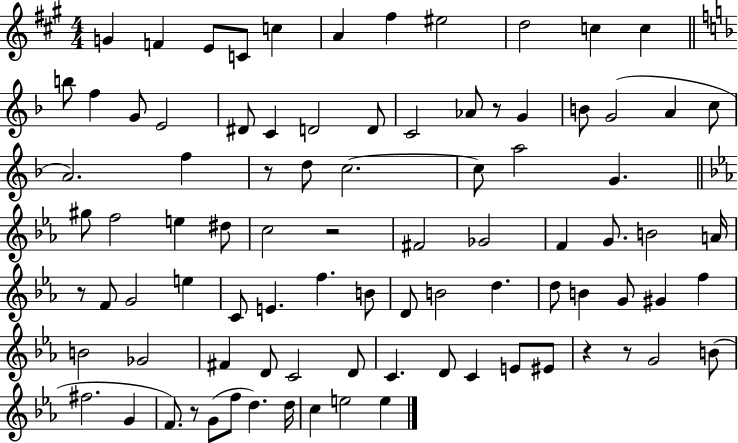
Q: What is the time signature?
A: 4/4